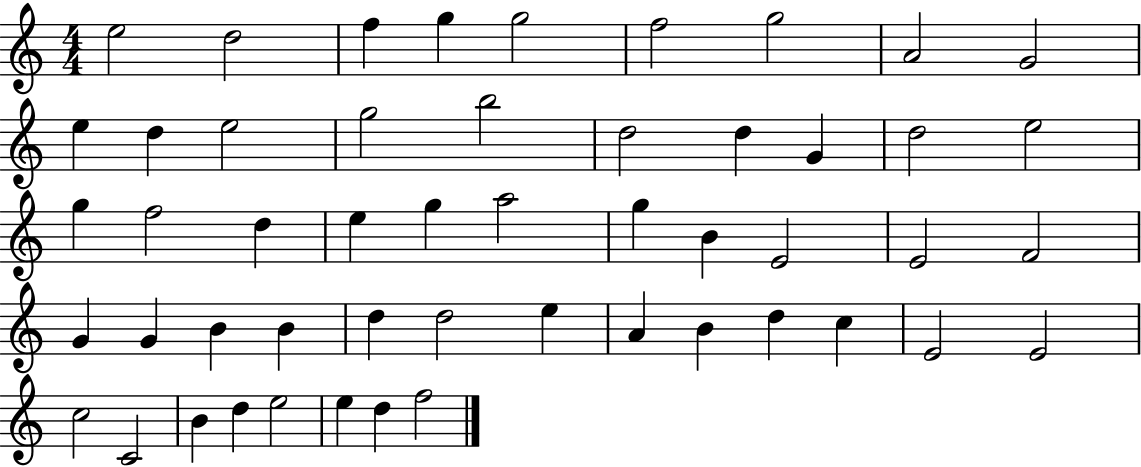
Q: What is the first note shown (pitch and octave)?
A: E5